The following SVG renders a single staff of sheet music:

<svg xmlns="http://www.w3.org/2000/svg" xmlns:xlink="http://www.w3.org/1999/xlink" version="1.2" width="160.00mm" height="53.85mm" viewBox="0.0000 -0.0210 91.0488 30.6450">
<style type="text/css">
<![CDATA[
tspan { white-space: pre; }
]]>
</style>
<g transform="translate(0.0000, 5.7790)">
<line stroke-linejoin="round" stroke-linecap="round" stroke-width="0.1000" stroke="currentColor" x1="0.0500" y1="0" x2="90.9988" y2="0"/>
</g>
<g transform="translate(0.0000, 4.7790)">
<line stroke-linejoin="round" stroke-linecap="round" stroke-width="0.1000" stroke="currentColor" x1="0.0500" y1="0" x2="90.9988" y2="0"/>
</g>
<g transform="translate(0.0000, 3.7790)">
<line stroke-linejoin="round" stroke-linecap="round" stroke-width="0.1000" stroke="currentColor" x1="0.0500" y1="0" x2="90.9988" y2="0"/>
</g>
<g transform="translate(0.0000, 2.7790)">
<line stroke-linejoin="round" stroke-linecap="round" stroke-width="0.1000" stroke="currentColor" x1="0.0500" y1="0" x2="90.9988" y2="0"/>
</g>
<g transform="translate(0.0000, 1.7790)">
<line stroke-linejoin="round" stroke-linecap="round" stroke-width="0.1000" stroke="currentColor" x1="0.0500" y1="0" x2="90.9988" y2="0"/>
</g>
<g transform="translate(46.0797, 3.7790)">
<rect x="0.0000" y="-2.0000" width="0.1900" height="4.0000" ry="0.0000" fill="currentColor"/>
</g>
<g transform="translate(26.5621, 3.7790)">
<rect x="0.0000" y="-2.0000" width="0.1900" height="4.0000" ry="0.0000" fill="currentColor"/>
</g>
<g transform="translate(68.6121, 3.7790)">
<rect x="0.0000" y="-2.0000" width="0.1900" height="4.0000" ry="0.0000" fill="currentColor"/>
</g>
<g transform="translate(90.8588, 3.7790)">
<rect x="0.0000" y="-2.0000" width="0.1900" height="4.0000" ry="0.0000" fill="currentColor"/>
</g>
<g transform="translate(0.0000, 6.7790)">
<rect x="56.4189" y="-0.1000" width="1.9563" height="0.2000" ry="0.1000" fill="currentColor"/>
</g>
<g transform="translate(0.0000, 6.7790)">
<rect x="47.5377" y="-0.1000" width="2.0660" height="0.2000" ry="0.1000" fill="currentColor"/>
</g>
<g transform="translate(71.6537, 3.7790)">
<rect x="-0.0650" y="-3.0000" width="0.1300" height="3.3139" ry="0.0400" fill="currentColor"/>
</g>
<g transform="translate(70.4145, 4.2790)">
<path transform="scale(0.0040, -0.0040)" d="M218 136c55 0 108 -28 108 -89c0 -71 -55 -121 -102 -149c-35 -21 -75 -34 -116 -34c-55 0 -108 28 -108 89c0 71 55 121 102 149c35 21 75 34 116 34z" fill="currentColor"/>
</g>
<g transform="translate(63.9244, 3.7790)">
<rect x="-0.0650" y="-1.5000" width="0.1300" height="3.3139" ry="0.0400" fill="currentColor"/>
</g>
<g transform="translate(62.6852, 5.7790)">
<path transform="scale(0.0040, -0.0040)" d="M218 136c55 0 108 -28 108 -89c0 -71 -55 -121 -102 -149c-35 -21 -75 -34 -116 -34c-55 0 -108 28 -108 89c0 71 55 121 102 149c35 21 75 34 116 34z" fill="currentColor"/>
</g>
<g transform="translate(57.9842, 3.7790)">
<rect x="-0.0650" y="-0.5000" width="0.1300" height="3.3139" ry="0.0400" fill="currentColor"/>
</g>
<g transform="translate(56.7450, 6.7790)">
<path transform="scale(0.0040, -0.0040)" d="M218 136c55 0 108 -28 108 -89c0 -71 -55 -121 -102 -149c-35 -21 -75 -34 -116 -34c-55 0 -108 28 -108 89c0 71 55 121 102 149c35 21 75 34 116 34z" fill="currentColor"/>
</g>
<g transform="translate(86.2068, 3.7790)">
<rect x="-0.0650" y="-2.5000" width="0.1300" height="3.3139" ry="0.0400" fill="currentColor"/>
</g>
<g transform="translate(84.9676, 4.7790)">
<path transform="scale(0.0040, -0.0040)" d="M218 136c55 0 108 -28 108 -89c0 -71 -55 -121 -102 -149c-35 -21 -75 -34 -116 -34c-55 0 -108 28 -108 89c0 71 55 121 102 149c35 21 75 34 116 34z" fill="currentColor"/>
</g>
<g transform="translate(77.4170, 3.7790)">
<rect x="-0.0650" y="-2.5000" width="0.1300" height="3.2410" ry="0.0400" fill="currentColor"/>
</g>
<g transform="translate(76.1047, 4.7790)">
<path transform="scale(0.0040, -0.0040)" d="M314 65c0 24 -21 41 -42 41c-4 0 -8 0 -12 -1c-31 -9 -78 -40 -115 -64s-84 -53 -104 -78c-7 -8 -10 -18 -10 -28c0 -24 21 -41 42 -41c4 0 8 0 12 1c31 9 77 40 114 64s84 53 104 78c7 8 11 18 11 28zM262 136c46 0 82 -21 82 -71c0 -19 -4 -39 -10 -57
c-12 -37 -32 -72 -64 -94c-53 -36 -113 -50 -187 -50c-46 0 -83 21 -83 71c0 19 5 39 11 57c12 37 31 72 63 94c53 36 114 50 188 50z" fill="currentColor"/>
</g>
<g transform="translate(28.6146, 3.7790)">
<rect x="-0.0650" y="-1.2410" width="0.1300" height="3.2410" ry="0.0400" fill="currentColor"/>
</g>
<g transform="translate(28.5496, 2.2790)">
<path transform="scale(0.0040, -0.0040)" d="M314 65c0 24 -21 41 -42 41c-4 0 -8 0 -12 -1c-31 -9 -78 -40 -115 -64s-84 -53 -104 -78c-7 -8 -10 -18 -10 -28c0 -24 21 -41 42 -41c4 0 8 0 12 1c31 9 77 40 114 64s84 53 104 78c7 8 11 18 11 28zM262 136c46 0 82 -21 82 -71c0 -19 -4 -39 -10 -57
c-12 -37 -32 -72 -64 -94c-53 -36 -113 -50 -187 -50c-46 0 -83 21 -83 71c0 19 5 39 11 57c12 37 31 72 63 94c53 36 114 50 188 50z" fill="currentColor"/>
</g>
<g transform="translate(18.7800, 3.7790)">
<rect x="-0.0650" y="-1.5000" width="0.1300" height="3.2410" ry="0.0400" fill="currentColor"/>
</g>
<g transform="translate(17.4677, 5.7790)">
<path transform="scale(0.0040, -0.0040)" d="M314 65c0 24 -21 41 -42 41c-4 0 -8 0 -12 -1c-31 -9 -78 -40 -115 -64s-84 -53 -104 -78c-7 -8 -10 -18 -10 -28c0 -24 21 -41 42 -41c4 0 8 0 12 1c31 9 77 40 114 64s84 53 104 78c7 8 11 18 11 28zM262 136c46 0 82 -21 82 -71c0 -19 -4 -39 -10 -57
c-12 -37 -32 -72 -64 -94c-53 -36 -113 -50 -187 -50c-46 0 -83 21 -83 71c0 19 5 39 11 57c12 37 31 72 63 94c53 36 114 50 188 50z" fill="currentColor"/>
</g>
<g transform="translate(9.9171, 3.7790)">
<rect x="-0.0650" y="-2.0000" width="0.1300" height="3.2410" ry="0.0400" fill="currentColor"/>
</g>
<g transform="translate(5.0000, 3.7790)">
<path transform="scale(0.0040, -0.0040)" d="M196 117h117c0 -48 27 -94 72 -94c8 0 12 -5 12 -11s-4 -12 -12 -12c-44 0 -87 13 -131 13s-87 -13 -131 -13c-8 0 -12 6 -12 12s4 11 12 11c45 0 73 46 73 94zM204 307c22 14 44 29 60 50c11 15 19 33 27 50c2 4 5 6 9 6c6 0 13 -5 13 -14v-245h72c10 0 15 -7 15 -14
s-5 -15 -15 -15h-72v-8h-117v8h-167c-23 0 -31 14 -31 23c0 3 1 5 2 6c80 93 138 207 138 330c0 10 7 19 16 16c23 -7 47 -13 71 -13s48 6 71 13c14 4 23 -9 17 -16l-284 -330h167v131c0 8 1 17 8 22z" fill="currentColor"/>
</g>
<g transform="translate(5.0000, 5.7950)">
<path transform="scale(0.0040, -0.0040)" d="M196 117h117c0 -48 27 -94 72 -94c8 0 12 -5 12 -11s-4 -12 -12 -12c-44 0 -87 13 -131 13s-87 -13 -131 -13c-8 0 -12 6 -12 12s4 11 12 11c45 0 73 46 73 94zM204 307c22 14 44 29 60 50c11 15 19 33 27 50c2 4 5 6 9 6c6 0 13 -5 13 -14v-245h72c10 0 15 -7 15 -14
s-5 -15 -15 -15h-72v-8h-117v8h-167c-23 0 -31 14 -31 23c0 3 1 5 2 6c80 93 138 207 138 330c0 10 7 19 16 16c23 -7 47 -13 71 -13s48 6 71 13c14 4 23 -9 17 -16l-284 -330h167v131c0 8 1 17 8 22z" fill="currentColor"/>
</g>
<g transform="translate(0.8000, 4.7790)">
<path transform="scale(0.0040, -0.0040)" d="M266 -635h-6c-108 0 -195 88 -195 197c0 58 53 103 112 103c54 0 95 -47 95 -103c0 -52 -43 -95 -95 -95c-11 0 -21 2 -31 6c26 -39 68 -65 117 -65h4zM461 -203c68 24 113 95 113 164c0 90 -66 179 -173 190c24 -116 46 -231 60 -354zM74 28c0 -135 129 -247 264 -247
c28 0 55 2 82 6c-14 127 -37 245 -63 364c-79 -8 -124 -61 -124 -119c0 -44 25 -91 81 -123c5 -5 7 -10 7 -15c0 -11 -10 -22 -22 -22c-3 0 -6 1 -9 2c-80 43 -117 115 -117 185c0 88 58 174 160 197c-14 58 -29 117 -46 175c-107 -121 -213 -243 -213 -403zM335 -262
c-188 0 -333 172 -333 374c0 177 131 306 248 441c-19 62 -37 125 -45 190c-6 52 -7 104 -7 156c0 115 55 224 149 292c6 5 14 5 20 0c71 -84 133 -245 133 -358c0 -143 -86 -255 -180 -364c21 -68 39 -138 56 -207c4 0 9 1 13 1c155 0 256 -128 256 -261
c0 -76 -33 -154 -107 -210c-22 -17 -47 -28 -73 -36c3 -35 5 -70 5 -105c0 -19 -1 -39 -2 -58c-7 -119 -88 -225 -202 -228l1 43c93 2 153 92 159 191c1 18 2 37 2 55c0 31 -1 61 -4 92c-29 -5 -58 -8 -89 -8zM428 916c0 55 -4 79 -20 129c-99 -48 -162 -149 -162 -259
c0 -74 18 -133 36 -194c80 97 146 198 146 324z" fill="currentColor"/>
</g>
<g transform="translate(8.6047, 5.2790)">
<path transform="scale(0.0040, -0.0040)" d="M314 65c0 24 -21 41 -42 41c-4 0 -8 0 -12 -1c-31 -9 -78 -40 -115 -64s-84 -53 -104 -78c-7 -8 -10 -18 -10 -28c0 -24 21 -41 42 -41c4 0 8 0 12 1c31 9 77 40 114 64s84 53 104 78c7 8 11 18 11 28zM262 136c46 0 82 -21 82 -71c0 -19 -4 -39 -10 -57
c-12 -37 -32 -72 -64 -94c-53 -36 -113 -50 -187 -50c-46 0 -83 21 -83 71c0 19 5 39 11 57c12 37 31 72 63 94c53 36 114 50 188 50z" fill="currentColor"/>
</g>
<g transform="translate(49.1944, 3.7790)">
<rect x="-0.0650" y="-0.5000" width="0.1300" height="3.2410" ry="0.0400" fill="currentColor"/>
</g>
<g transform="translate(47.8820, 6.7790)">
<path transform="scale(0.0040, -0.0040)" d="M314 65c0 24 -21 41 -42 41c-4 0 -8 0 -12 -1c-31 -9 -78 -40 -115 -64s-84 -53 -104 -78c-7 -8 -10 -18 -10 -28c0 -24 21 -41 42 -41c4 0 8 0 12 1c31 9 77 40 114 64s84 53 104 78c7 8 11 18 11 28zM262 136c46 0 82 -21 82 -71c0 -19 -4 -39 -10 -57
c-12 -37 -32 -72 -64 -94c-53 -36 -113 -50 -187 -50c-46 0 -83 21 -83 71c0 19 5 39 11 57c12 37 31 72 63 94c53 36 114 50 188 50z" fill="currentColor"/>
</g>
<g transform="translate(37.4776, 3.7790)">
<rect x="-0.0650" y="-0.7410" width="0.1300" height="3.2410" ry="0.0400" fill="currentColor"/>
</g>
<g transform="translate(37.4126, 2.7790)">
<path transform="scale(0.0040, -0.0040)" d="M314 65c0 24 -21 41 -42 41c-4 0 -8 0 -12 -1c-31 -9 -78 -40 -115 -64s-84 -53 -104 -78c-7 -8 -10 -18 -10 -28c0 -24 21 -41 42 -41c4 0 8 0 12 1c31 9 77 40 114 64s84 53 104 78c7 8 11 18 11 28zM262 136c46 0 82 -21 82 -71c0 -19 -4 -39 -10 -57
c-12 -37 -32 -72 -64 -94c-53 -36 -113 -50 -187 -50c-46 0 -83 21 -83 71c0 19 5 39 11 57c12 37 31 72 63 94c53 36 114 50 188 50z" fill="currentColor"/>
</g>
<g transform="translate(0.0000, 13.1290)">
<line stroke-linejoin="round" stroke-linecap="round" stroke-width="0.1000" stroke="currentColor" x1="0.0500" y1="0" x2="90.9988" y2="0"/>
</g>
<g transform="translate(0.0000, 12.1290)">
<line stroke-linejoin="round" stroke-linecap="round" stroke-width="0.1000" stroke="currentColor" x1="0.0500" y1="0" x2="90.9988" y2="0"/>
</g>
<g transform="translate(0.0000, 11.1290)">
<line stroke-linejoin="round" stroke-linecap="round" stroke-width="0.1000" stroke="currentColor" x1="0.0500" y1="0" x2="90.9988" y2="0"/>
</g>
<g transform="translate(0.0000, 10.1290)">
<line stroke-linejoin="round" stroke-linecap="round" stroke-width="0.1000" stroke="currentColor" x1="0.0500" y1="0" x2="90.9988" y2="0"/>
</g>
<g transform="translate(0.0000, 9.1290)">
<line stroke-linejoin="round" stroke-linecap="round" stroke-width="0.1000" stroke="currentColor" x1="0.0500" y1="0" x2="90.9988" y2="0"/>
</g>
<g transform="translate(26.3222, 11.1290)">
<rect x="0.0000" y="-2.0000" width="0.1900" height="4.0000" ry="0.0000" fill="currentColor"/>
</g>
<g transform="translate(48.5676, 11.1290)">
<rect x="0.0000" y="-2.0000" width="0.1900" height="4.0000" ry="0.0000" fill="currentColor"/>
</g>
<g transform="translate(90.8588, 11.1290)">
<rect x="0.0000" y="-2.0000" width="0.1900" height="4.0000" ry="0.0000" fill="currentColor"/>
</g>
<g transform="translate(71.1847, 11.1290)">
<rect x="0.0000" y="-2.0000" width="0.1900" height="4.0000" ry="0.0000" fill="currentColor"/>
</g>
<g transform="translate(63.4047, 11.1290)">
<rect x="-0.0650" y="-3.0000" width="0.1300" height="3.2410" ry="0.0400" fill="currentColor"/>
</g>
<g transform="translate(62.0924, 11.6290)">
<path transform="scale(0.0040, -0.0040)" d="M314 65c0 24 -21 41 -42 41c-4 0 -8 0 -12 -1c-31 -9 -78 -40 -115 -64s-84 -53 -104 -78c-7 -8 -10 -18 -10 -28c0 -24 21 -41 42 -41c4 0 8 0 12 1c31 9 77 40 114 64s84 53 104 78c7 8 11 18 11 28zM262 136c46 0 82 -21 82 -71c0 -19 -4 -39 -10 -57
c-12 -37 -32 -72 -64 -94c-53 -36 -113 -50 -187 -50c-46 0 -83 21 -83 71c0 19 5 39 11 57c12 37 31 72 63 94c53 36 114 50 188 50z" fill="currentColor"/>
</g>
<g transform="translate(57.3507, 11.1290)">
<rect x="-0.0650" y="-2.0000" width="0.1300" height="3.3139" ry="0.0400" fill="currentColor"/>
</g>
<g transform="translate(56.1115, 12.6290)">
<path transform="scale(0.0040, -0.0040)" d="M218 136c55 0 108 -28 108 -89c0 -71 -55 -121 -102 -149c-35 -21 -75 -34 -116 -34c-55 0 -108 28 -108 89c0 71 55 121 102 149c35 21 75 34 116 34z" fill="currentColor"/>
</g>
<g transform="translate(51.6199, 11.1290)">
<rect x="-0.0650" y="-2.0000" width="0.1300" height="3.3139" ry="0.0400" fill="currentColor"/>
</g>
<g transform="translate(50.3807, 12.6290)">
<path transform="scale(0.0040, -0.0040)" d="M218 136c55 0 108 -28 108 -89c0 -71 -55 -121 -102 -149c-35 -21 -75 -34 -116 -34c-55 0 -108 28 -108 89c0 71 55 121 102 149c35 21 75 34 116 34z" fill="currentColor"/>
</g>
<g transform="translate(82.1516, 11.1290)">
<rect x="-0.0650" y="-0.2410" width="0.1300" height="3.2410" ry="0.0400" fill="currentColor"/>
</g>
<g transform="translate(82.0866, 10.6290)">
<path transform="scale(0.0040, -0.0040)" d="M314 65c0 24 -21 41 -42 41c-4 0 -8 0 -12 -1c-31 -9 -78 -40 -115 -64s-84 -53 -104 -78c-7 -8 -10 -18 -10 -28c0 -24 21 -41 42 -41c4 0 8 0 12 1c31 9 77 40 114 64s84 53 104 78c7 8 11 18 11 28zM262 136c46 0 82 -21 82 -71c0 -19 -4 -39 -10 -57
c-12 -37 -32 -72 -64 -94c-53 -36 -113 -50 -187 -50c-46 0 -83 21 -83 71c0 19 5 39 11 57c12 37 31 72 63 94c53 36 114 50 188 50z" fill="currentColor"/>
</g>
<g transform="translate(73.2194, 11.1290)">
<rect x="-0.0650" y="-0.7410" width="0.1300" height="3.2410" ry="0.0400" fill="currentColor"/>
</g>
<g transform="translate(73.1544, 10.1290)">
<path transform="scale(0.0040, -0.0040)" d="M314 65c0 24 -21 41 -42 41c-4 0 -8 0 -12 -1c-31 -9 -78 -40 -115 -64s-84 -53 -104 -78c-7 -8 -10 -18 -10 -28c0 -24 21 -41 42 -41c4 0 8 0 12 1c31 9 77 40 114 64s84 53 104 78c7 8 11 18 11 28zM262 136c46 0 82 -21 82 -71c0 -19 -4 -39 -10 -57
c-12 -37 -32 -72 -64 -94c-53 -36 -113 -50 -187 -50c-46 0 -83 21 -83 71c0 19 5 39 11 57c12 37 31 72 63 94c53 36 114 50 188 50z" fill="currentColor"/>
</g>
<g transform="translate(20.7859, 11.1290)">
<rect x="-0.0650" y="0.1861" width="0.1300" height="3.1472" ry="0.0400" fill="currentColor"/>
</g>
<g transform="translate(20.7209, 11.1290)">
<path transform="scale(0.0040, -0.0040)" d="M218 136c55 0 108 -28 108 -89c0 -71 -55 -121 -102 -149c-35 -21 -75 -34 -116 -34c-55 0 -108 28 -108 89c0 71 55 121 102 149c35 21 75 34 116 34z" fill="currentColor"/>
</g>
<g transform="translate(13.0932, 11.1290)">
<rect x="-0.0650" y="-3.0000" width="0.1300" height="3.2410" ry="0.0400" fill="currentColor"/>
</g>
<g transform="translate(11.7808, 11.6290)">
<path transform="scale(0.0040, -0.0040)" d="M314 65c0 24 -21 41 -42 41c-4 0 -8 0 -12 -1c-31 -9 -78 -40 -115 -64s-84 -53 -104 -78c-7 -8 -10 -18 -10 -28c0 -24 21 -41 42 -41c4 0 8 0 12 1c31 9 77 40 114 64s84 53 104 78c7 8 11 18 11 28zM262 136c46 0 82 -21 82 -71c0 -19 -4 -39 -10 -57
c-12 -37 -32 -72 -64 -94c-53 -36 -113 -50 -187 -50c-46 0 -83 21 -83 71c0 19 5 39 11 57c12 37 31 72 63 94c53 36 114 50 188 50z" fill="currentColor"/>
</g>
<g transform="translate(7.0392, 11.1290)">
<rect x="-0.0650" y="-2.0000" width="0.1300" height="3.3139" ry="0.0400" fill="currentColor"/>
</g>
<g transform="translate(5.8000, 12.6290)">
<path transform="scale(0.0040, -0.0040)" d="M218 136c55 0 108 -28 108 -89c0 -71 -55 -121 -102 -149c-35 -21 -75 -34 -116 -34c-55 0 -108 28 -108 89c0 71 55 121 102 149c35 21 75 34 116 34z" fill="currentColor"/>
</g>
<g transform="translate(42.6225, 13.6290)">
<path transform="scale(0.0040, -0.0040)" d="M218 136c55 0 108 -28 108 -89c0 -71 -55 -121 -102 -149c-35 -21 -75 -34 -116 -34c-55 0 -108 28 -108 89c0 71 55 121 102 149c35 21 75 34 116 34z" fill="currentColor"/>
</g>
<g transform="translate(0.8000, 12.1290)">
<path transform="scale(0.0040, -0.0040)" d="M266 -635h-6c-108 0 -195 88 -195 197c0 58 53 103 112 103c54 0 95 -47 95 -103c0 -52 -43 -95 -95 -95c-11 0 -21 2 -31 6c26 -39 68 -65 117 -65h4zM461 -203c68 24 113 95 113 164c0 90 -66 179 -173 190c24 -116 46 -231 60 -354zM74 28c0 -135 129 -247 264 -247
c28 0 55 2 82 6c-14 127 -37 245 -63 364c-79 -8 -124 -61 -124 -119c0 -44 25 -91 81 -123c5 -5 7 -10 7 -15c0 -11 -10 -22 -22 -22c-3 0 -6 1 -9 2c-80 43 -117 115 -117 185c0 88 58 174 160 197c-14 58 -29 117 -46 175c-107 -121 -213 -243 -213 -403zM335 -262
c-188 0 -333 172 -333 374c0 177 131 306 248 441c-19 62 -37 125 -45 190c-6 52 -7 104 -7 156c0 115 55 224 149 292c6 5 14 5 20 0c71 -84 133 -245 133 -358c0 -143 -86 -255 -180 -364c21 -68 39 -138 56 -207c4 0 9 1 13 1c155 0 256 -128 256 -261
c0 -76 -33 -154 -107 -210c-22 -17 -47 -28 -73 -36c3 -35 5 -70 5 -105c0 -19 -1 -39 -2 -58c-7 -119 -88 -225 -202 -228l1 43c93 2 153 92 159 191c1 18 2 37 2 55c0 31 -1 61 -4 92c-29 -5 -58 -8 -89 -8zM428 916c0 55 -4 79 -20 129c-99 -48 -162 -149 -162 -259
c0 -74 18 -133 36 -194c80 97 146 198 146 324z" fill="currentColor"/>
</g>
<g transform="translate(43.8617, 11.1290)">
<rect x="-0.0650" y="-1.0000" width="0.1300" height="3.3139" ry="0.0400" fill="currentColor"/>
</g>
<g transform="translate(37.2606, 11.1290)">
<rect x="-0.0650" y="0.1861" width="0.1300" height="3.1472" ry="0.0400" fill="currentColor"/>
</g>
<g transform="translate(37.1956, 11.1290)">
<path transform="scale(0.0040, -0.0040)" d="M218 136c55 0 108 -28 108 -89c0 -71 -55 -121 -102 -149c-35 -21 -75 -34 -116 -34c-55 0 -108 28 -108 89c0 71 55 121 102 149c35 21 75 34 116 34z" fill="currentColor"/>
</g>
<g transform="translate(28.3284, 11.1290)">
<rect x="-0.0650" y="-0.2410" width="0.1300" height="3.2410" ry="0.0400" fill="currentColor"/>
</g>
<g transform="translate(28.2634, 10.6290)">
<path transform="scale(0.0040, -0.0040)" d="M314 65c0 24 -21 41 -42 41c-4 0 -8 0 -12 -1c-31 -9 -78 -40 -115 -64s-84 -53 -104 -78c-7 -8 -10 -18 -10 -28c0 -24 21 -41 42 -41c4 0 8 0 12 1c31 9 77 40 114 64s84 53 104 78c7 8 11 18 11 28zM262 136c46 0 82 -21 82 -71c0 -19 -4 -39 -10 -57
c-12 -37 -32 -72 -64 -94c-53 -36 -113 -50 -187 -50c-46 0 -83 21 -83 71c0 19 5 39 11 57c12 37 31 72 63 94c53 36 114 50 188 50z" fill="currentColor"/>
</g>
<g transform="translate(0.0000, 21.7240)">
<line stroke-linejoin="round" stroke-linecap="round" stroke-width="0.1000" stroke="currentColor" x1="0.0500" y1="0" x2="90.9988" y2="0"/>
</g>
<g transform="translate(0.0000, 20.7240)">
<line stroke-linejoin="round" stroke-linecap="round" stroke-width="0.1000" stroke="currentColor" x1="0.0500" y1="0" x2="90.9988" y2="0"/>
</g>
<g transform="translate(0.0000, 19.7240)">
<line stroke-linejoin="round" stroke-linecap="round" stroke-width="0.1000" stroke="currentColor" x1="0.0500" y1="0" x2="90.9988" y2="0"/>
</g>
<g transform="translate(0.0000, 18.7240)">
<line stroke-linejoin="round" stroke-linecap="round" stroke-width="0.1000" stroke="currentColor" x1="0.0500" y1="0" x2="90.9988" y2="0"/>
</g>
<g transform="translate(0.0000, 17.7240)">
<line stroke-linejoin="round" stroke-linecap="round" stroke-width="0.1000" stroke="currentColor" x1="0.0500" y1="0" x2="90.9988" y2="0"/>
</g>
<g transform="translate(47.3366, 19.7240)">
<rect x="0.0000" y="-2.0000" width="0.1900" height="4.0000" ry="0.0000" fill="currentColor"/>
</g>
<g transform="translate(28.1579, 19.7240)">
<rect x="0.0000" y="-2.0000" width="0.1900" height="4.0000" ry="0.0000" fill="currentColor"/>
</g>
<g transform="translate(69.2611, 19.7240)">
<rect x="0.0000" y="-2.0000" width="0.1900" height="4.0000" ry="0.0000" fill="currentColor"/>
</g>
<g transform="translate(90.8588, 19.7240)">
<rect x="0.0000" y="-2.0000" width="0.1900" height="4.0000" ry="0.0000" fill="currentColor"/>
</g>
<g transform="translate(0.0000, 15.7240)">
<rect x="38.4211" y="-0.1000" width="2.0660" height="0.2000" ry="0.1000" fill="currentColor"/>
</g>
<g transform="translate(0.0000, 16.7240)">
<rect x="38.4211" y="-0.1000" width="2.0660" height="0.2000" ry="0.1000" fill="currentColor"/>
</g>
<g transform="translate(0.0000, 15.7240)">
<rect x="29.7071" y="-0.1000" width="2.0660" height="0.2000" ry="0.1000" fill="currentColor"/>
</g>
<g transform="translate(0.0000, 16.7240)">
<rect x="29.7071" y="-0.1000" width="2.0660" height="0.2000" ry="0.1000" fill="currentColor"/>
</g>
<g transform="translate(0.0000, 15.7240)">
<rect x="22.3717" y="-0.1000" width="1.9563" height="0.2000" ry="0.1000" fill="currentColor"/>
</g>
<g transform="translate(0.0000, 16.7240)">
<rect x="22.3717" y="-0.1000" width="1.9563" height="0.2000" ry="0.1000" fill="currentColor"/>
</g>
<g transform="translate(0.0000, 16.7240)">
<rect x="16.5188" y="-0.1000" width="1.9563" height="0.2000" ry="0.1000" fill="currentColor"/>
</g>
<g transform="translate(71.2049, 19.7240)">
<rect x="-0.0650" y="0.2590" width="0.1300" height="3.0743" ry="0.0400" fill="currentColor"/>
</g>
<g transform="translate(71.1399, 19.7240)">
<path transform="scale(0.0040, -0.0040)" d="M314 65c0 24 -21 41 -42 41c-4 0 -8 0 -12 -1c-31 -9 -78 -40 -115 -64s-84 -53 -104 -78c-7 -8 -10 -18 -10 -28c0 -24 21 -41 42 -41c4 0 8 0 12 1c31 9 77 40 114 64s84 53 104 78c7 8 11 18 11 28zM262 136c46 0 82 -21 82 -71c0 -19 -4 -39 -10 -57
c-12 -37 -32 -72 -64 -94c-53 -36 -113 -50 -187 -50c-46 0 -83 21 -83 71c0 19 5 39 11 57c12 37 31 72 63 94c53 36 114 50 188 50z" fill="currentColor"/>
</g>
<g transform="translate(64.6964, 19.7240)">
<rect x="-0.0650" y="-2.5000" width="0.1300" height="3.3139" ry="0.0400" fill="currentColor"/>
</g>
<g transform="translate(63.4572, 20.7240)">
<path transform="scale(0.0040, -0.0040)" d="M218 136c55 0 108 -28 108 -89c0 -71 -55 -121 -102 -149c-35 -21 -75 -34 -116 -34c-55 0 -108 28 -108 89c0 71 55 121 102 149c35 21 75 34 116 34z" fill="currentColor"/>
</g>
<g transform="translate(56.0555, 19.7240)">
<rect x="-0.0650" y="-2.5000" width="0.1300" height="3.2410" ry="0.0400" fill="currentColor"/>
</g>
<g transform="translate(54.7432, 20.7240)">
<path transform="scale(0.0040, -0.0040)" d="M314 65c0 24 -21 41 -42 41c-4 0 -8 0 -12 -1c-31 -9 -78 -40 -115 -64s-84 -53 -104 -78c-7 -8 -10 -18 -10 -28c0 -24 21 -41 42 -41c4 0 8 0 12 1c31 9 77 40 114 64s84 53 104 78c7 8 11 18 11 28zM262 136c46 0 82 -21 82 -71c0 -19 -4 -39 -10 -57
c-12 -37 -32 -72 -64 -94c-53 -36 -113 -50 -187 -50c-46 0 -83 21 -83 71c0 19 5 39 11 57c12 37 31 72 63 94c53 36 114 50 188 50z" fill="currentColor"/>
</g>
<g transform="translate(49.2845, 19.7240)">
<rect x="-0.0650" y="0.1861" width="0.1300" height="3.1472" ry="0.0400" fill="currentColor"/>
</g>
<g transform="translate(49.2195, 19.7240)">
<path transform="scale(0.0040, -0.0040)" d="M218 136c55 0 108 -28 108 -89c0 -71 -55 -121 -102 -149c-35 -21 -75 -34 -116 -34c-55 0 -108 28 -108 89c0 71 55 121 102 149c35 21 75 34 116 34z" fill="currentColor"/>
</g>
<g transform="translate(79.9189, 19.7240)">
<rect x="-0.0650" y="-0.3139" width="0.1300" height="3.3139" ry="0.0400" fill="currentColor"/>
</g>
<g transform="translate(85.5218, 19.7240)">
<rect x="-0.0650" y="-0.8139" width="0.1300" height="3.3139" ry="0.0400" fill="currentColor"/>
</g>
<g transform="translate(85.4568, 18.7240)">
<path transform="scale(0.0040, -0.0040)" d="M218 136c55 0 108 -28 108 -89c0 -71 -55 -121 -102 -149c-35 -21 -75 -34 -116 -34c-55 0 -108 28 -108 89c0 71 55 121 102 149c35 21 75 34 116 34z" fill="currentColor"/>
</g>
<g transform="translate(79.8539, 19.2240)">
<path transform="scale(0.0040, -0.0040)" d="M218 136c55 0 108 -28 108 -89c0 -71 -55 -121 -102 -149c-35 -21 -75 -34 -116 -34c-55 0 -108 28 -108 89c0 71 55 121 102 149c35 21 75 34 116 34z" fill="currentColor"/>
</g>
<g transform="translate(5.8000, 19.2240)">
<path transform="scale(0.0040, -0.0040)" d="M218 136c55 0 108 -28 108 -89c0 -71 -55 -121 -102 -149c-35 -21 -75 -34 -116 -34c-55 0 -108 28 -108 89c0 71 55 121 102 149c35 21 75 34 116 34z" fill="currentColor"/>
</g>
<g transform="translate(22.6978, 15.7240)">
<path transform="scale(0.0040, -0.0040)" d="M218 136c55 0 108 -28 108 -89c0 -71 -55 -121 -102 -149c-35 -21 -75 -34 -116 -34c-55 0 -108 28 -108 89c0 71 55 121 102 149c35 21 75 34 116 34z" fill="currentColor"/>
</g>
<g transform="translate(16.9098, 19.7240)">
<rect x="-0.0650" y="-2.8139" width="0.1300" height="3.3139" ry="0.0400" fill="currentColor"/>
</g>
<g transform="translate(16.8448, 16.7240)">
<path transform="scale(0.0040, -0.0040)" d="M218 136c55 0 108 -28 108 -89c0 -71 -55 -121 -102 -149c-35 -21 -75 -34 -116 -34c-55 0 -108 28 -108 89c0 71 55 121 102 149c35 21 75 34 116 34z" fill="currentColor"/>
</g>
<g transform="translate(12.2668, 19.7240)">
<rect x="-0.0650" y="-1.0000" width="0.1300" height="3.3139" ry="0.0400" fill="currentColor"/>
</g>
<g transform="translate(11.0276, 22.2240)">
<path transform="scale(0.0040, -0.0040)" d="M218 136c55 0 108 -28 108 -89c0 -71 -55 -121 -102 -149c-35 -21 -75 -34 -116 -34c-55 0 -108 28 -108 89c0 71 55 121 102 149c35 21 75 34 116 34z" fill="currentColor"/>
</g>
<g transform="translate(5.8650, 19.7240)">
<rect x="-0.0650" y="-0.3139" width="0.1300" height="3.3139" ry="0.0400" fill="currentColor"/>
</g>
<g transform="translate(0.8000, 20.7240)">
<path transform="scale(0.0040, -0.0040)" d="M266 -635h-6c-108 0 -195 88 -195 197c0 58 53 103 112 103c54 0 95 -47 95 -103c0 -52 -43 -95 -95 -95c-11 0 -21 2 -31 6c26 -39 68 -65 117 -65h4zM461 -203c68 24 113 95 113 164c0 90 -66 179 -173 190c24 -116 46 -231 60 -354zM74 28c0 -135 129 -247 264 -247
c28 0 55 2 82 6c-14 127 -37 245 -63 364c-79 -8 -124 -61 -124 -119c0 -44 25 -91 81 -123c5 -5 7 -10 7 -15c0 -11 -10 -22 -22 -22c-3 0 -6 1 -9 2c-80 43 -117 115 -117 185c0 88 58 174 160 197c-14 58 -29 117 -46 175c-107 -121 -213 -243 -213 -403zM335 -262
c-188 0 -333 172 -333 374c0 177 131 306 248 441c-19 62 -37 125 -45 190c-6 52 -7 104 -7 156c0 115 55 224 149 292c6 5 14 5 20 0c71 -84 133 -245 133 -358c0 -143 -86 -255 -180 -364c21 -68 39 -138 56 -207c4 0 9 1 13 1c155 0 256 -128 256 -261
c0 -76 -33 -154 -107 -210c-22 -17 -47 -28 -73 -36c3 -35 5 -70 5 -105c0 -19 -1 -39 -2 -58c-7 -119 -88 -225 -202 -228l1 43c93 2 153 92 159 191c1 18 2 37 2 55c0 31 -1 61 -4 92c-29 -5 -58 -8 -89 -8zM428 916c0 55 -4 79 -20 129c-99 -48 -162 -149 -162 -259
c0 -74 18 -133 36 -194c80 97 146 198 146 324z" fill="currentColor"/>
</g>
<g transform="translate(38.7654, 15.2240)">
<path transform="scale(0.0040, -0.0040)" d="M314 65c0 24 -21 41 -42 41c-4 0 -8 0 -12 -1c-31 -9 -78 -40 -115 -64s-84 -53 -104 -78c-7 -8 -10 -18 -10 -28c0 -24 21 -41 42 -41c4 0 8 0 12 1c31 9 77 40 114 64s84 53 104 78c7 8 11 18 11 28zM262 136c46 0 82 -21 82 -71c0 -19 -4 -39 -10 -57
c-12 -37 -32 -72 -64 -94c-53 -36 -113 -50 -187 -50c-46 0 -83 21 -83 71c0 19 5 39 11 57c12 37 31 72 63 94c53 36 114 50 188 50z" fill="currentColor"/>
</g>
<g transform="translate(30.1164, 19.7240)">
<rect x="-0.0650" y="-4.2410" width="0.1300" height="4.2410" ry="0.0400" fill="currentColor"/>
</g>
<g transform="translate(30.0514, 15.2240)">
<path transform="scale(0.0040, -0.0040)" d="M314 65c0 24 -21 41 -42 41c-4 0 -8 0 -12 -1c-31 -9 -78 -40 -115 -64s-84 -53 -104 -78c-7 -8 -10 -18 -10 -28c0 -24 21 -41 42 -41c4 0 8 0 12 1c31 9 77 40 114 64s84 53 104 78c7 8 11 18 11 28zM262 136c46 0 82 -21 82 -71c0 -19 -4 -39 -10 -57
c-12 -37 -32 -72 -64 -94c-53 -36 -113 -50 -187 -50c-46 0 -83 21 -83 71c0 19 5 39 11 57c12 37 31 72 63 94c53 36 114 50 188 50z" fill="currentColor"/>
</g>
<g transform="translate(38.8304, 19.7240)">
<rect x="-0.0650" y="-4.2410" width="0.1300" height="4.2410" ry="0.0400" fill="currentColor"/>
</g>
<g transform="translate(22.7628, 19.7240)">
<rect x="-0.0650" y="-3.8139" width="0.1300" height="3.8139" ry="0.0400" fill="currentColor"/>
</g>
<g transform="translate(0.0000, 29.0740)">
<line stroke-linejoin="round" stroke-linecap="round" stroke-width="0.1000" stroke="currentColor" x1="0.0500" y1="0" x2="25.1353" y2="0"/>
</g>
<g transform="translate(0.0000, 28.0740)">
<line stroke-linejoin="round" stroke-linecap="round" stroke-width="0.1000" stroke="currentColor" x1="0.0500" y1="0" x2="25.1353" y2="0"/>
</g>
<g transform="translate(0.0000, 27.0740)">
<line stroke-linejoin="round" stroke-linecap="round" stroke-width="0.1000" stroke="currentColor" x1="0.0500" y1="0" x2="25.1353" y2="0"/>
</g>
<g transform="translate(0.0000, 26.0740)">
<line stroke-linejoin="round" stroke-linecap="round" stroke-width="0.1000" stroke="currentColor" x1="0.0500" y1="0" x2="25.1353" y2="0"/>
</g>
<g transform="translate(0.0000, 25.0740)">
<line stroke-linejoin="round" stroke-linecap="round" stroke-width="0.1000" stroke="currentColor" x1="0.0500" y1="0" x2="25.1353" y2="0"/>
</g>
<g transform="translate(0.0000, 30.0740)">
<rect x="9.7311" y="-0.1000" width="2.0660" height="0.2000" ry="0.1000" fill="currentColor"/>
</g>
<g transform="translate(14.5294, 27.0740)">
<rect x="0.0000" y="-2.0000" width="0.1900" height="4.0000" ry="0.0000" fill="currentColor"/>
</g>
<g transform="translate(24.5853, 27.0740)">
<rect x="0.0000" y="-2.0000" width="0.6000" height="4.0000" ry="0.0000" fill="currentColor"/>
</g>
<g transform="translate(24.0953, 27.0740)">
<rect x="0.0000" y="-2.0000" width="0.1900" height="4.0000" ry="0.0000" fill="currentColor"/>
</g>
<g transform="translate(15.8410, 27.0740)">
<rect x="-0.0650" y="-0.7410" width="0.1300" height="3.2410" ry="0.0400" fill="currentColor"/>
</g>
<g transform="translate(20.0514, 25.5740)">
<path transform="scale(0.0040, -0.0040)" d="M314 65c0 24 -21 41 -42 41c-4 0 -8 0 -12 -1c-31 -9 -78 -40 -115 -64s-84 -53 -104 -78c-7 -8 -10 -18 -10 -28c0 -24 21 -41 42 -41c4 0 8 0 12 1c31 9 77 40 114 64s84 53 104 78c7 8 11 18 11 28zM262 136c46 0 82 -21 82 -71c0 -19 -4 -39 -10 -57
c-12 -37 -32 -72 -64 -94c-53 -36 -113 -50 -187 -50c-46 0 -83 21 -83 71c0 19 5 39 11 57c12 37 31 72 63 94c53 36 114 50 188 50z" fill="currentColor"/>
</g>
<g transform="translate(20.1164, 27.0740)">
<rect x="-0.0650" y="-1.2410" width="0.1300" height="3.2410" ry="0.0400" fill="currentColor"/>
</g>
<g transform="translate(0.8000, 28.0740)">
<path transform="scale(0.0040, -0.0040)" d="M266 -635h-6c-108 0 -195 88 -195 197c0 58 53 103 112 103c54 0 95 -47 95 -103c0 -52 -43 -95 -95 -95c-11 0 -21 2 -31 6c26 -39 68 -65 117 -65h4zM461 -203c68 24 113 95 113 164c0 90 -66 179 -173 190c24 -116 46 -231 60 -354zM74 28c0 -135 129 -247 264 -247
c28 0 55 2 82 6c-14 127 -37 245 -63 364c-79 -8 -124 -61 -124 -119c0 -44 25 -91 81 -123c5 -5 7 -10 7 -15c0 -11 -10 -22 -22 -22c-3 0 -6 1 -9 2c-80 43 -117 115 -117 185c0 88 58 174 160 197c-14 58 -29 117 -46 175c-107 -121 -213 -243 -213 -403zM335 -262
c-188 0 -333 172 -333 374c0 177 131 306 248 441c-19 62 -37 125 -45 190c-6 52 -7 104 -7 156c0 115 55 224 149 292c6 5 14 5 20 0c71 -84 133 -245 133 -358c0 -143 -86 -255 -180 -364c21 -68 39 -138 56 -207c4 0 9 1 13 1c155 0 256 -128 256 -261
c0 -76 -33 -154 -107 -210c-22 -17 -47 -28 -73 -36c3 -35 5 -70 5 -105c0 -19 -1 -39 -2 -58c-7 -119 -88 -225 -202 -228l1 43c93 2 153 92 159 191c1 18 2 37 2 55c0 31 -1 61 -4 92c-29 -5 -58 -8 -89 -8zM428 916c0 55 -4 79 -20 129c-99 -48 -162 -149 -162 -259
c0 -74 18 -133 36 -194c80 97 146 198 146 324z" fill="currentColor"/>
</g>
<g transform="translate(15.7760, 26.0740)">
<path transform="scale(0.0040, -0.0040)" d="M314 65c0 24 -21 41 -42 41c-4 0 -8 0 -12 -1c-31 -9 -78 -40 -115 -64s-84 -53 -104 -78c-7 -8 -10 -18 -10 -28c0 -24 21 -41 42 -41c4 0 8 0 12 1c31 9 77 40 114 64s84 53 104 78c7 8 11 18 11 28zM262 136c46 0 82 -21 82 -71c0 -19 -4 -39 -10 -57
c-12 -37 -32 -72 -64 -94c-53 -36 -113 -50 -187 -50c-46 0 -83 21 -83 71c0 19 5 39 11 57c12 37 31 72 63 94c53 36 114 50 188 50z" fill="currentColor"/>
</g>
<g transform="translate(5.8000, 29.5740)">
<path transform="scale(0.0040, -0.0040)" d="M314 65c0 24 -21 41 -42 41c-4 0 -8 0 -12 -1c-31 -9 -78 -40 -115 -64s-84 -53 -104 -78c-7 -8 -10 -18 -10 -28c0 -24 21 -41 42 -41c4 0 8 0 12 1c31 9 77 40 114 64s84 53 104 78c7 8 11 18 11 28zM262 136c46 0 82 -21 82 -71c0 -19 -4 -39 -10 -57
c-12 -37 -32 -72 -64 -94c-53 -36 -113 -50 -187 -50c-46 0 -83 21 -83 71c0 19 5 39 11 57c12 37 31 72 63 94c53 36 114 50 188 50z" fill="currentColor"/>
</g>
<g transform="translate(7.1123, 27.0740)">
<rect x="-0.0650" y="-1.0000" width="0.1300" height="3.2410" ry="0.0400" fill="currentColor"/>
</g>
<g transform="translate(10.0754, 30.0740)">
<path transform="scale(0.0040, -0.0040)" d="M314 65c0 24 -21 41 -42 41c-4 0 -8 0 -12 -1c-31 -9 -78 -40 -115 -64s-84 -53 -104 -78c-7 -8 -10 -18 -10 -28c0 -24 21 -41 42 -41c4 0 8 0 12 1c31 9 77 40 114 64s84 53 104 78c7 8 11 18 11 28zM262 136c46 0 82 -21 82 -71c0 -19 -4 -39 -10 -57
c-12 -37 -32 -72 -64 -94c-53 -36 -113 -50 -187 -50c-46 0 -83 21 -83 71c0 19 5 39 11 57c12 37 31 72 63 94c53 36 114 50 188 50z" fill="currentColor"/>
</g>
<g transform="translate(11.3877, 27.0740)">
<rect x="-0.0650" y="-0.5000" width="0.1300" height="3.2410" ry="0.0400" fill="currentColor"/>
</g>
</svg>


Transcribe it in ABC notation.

X:1
T:
M:4/4
L:1/8
K:C
F4 E4 | e4 d4 | C4 C2 E2 | A2 G4 G2 |
F2 A4 B2 | c4 B2 D2 | F2 F2 A4 | d4 c4 |
c2 D2 a2 c'2 | d'4 d'4 | B2 G4 G2 | B4 c2 d2 |
D4 C4 | d4 e4 |]